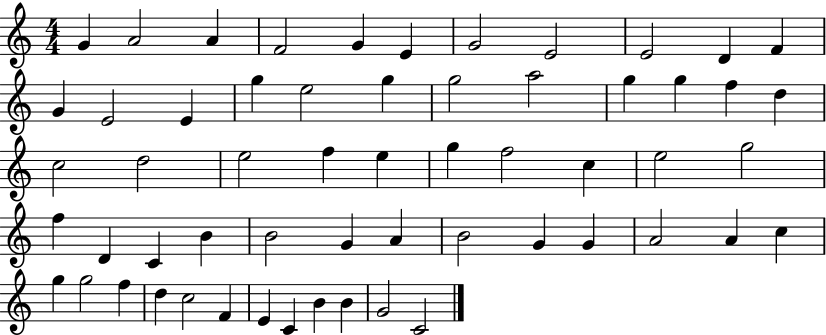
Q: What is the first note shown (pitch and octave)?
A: G4